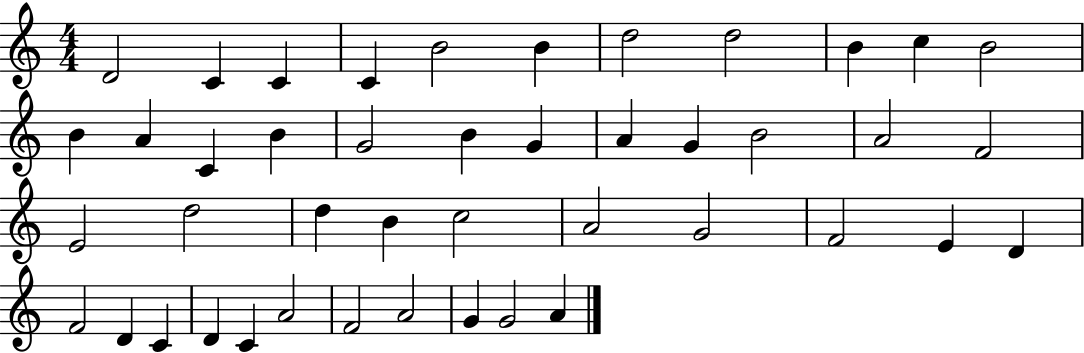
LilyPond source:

{
  \clef treble
  \numericTimeSignature
  \time 4/4
  \key c \major
  d'2 c'4 c'4 | c'4 b'2 b'4 | d''2 d''2 | b'4 c''4 b'2 | \break b'4 a'4 c'4 b'4 | g'2 b'4 g'4 | a'4 g'4 b'2 | a'2 f'2 | \break e'2 d''2 | d''4 b'4 c''2 | a'2 g'2 | f'2 e'4 d'4 | \break f'2 d'4 c'4 | d'4 c'4 a'2 | f'2 a'2 | g'4 g'2 a'4 | \break \bar "|."
}